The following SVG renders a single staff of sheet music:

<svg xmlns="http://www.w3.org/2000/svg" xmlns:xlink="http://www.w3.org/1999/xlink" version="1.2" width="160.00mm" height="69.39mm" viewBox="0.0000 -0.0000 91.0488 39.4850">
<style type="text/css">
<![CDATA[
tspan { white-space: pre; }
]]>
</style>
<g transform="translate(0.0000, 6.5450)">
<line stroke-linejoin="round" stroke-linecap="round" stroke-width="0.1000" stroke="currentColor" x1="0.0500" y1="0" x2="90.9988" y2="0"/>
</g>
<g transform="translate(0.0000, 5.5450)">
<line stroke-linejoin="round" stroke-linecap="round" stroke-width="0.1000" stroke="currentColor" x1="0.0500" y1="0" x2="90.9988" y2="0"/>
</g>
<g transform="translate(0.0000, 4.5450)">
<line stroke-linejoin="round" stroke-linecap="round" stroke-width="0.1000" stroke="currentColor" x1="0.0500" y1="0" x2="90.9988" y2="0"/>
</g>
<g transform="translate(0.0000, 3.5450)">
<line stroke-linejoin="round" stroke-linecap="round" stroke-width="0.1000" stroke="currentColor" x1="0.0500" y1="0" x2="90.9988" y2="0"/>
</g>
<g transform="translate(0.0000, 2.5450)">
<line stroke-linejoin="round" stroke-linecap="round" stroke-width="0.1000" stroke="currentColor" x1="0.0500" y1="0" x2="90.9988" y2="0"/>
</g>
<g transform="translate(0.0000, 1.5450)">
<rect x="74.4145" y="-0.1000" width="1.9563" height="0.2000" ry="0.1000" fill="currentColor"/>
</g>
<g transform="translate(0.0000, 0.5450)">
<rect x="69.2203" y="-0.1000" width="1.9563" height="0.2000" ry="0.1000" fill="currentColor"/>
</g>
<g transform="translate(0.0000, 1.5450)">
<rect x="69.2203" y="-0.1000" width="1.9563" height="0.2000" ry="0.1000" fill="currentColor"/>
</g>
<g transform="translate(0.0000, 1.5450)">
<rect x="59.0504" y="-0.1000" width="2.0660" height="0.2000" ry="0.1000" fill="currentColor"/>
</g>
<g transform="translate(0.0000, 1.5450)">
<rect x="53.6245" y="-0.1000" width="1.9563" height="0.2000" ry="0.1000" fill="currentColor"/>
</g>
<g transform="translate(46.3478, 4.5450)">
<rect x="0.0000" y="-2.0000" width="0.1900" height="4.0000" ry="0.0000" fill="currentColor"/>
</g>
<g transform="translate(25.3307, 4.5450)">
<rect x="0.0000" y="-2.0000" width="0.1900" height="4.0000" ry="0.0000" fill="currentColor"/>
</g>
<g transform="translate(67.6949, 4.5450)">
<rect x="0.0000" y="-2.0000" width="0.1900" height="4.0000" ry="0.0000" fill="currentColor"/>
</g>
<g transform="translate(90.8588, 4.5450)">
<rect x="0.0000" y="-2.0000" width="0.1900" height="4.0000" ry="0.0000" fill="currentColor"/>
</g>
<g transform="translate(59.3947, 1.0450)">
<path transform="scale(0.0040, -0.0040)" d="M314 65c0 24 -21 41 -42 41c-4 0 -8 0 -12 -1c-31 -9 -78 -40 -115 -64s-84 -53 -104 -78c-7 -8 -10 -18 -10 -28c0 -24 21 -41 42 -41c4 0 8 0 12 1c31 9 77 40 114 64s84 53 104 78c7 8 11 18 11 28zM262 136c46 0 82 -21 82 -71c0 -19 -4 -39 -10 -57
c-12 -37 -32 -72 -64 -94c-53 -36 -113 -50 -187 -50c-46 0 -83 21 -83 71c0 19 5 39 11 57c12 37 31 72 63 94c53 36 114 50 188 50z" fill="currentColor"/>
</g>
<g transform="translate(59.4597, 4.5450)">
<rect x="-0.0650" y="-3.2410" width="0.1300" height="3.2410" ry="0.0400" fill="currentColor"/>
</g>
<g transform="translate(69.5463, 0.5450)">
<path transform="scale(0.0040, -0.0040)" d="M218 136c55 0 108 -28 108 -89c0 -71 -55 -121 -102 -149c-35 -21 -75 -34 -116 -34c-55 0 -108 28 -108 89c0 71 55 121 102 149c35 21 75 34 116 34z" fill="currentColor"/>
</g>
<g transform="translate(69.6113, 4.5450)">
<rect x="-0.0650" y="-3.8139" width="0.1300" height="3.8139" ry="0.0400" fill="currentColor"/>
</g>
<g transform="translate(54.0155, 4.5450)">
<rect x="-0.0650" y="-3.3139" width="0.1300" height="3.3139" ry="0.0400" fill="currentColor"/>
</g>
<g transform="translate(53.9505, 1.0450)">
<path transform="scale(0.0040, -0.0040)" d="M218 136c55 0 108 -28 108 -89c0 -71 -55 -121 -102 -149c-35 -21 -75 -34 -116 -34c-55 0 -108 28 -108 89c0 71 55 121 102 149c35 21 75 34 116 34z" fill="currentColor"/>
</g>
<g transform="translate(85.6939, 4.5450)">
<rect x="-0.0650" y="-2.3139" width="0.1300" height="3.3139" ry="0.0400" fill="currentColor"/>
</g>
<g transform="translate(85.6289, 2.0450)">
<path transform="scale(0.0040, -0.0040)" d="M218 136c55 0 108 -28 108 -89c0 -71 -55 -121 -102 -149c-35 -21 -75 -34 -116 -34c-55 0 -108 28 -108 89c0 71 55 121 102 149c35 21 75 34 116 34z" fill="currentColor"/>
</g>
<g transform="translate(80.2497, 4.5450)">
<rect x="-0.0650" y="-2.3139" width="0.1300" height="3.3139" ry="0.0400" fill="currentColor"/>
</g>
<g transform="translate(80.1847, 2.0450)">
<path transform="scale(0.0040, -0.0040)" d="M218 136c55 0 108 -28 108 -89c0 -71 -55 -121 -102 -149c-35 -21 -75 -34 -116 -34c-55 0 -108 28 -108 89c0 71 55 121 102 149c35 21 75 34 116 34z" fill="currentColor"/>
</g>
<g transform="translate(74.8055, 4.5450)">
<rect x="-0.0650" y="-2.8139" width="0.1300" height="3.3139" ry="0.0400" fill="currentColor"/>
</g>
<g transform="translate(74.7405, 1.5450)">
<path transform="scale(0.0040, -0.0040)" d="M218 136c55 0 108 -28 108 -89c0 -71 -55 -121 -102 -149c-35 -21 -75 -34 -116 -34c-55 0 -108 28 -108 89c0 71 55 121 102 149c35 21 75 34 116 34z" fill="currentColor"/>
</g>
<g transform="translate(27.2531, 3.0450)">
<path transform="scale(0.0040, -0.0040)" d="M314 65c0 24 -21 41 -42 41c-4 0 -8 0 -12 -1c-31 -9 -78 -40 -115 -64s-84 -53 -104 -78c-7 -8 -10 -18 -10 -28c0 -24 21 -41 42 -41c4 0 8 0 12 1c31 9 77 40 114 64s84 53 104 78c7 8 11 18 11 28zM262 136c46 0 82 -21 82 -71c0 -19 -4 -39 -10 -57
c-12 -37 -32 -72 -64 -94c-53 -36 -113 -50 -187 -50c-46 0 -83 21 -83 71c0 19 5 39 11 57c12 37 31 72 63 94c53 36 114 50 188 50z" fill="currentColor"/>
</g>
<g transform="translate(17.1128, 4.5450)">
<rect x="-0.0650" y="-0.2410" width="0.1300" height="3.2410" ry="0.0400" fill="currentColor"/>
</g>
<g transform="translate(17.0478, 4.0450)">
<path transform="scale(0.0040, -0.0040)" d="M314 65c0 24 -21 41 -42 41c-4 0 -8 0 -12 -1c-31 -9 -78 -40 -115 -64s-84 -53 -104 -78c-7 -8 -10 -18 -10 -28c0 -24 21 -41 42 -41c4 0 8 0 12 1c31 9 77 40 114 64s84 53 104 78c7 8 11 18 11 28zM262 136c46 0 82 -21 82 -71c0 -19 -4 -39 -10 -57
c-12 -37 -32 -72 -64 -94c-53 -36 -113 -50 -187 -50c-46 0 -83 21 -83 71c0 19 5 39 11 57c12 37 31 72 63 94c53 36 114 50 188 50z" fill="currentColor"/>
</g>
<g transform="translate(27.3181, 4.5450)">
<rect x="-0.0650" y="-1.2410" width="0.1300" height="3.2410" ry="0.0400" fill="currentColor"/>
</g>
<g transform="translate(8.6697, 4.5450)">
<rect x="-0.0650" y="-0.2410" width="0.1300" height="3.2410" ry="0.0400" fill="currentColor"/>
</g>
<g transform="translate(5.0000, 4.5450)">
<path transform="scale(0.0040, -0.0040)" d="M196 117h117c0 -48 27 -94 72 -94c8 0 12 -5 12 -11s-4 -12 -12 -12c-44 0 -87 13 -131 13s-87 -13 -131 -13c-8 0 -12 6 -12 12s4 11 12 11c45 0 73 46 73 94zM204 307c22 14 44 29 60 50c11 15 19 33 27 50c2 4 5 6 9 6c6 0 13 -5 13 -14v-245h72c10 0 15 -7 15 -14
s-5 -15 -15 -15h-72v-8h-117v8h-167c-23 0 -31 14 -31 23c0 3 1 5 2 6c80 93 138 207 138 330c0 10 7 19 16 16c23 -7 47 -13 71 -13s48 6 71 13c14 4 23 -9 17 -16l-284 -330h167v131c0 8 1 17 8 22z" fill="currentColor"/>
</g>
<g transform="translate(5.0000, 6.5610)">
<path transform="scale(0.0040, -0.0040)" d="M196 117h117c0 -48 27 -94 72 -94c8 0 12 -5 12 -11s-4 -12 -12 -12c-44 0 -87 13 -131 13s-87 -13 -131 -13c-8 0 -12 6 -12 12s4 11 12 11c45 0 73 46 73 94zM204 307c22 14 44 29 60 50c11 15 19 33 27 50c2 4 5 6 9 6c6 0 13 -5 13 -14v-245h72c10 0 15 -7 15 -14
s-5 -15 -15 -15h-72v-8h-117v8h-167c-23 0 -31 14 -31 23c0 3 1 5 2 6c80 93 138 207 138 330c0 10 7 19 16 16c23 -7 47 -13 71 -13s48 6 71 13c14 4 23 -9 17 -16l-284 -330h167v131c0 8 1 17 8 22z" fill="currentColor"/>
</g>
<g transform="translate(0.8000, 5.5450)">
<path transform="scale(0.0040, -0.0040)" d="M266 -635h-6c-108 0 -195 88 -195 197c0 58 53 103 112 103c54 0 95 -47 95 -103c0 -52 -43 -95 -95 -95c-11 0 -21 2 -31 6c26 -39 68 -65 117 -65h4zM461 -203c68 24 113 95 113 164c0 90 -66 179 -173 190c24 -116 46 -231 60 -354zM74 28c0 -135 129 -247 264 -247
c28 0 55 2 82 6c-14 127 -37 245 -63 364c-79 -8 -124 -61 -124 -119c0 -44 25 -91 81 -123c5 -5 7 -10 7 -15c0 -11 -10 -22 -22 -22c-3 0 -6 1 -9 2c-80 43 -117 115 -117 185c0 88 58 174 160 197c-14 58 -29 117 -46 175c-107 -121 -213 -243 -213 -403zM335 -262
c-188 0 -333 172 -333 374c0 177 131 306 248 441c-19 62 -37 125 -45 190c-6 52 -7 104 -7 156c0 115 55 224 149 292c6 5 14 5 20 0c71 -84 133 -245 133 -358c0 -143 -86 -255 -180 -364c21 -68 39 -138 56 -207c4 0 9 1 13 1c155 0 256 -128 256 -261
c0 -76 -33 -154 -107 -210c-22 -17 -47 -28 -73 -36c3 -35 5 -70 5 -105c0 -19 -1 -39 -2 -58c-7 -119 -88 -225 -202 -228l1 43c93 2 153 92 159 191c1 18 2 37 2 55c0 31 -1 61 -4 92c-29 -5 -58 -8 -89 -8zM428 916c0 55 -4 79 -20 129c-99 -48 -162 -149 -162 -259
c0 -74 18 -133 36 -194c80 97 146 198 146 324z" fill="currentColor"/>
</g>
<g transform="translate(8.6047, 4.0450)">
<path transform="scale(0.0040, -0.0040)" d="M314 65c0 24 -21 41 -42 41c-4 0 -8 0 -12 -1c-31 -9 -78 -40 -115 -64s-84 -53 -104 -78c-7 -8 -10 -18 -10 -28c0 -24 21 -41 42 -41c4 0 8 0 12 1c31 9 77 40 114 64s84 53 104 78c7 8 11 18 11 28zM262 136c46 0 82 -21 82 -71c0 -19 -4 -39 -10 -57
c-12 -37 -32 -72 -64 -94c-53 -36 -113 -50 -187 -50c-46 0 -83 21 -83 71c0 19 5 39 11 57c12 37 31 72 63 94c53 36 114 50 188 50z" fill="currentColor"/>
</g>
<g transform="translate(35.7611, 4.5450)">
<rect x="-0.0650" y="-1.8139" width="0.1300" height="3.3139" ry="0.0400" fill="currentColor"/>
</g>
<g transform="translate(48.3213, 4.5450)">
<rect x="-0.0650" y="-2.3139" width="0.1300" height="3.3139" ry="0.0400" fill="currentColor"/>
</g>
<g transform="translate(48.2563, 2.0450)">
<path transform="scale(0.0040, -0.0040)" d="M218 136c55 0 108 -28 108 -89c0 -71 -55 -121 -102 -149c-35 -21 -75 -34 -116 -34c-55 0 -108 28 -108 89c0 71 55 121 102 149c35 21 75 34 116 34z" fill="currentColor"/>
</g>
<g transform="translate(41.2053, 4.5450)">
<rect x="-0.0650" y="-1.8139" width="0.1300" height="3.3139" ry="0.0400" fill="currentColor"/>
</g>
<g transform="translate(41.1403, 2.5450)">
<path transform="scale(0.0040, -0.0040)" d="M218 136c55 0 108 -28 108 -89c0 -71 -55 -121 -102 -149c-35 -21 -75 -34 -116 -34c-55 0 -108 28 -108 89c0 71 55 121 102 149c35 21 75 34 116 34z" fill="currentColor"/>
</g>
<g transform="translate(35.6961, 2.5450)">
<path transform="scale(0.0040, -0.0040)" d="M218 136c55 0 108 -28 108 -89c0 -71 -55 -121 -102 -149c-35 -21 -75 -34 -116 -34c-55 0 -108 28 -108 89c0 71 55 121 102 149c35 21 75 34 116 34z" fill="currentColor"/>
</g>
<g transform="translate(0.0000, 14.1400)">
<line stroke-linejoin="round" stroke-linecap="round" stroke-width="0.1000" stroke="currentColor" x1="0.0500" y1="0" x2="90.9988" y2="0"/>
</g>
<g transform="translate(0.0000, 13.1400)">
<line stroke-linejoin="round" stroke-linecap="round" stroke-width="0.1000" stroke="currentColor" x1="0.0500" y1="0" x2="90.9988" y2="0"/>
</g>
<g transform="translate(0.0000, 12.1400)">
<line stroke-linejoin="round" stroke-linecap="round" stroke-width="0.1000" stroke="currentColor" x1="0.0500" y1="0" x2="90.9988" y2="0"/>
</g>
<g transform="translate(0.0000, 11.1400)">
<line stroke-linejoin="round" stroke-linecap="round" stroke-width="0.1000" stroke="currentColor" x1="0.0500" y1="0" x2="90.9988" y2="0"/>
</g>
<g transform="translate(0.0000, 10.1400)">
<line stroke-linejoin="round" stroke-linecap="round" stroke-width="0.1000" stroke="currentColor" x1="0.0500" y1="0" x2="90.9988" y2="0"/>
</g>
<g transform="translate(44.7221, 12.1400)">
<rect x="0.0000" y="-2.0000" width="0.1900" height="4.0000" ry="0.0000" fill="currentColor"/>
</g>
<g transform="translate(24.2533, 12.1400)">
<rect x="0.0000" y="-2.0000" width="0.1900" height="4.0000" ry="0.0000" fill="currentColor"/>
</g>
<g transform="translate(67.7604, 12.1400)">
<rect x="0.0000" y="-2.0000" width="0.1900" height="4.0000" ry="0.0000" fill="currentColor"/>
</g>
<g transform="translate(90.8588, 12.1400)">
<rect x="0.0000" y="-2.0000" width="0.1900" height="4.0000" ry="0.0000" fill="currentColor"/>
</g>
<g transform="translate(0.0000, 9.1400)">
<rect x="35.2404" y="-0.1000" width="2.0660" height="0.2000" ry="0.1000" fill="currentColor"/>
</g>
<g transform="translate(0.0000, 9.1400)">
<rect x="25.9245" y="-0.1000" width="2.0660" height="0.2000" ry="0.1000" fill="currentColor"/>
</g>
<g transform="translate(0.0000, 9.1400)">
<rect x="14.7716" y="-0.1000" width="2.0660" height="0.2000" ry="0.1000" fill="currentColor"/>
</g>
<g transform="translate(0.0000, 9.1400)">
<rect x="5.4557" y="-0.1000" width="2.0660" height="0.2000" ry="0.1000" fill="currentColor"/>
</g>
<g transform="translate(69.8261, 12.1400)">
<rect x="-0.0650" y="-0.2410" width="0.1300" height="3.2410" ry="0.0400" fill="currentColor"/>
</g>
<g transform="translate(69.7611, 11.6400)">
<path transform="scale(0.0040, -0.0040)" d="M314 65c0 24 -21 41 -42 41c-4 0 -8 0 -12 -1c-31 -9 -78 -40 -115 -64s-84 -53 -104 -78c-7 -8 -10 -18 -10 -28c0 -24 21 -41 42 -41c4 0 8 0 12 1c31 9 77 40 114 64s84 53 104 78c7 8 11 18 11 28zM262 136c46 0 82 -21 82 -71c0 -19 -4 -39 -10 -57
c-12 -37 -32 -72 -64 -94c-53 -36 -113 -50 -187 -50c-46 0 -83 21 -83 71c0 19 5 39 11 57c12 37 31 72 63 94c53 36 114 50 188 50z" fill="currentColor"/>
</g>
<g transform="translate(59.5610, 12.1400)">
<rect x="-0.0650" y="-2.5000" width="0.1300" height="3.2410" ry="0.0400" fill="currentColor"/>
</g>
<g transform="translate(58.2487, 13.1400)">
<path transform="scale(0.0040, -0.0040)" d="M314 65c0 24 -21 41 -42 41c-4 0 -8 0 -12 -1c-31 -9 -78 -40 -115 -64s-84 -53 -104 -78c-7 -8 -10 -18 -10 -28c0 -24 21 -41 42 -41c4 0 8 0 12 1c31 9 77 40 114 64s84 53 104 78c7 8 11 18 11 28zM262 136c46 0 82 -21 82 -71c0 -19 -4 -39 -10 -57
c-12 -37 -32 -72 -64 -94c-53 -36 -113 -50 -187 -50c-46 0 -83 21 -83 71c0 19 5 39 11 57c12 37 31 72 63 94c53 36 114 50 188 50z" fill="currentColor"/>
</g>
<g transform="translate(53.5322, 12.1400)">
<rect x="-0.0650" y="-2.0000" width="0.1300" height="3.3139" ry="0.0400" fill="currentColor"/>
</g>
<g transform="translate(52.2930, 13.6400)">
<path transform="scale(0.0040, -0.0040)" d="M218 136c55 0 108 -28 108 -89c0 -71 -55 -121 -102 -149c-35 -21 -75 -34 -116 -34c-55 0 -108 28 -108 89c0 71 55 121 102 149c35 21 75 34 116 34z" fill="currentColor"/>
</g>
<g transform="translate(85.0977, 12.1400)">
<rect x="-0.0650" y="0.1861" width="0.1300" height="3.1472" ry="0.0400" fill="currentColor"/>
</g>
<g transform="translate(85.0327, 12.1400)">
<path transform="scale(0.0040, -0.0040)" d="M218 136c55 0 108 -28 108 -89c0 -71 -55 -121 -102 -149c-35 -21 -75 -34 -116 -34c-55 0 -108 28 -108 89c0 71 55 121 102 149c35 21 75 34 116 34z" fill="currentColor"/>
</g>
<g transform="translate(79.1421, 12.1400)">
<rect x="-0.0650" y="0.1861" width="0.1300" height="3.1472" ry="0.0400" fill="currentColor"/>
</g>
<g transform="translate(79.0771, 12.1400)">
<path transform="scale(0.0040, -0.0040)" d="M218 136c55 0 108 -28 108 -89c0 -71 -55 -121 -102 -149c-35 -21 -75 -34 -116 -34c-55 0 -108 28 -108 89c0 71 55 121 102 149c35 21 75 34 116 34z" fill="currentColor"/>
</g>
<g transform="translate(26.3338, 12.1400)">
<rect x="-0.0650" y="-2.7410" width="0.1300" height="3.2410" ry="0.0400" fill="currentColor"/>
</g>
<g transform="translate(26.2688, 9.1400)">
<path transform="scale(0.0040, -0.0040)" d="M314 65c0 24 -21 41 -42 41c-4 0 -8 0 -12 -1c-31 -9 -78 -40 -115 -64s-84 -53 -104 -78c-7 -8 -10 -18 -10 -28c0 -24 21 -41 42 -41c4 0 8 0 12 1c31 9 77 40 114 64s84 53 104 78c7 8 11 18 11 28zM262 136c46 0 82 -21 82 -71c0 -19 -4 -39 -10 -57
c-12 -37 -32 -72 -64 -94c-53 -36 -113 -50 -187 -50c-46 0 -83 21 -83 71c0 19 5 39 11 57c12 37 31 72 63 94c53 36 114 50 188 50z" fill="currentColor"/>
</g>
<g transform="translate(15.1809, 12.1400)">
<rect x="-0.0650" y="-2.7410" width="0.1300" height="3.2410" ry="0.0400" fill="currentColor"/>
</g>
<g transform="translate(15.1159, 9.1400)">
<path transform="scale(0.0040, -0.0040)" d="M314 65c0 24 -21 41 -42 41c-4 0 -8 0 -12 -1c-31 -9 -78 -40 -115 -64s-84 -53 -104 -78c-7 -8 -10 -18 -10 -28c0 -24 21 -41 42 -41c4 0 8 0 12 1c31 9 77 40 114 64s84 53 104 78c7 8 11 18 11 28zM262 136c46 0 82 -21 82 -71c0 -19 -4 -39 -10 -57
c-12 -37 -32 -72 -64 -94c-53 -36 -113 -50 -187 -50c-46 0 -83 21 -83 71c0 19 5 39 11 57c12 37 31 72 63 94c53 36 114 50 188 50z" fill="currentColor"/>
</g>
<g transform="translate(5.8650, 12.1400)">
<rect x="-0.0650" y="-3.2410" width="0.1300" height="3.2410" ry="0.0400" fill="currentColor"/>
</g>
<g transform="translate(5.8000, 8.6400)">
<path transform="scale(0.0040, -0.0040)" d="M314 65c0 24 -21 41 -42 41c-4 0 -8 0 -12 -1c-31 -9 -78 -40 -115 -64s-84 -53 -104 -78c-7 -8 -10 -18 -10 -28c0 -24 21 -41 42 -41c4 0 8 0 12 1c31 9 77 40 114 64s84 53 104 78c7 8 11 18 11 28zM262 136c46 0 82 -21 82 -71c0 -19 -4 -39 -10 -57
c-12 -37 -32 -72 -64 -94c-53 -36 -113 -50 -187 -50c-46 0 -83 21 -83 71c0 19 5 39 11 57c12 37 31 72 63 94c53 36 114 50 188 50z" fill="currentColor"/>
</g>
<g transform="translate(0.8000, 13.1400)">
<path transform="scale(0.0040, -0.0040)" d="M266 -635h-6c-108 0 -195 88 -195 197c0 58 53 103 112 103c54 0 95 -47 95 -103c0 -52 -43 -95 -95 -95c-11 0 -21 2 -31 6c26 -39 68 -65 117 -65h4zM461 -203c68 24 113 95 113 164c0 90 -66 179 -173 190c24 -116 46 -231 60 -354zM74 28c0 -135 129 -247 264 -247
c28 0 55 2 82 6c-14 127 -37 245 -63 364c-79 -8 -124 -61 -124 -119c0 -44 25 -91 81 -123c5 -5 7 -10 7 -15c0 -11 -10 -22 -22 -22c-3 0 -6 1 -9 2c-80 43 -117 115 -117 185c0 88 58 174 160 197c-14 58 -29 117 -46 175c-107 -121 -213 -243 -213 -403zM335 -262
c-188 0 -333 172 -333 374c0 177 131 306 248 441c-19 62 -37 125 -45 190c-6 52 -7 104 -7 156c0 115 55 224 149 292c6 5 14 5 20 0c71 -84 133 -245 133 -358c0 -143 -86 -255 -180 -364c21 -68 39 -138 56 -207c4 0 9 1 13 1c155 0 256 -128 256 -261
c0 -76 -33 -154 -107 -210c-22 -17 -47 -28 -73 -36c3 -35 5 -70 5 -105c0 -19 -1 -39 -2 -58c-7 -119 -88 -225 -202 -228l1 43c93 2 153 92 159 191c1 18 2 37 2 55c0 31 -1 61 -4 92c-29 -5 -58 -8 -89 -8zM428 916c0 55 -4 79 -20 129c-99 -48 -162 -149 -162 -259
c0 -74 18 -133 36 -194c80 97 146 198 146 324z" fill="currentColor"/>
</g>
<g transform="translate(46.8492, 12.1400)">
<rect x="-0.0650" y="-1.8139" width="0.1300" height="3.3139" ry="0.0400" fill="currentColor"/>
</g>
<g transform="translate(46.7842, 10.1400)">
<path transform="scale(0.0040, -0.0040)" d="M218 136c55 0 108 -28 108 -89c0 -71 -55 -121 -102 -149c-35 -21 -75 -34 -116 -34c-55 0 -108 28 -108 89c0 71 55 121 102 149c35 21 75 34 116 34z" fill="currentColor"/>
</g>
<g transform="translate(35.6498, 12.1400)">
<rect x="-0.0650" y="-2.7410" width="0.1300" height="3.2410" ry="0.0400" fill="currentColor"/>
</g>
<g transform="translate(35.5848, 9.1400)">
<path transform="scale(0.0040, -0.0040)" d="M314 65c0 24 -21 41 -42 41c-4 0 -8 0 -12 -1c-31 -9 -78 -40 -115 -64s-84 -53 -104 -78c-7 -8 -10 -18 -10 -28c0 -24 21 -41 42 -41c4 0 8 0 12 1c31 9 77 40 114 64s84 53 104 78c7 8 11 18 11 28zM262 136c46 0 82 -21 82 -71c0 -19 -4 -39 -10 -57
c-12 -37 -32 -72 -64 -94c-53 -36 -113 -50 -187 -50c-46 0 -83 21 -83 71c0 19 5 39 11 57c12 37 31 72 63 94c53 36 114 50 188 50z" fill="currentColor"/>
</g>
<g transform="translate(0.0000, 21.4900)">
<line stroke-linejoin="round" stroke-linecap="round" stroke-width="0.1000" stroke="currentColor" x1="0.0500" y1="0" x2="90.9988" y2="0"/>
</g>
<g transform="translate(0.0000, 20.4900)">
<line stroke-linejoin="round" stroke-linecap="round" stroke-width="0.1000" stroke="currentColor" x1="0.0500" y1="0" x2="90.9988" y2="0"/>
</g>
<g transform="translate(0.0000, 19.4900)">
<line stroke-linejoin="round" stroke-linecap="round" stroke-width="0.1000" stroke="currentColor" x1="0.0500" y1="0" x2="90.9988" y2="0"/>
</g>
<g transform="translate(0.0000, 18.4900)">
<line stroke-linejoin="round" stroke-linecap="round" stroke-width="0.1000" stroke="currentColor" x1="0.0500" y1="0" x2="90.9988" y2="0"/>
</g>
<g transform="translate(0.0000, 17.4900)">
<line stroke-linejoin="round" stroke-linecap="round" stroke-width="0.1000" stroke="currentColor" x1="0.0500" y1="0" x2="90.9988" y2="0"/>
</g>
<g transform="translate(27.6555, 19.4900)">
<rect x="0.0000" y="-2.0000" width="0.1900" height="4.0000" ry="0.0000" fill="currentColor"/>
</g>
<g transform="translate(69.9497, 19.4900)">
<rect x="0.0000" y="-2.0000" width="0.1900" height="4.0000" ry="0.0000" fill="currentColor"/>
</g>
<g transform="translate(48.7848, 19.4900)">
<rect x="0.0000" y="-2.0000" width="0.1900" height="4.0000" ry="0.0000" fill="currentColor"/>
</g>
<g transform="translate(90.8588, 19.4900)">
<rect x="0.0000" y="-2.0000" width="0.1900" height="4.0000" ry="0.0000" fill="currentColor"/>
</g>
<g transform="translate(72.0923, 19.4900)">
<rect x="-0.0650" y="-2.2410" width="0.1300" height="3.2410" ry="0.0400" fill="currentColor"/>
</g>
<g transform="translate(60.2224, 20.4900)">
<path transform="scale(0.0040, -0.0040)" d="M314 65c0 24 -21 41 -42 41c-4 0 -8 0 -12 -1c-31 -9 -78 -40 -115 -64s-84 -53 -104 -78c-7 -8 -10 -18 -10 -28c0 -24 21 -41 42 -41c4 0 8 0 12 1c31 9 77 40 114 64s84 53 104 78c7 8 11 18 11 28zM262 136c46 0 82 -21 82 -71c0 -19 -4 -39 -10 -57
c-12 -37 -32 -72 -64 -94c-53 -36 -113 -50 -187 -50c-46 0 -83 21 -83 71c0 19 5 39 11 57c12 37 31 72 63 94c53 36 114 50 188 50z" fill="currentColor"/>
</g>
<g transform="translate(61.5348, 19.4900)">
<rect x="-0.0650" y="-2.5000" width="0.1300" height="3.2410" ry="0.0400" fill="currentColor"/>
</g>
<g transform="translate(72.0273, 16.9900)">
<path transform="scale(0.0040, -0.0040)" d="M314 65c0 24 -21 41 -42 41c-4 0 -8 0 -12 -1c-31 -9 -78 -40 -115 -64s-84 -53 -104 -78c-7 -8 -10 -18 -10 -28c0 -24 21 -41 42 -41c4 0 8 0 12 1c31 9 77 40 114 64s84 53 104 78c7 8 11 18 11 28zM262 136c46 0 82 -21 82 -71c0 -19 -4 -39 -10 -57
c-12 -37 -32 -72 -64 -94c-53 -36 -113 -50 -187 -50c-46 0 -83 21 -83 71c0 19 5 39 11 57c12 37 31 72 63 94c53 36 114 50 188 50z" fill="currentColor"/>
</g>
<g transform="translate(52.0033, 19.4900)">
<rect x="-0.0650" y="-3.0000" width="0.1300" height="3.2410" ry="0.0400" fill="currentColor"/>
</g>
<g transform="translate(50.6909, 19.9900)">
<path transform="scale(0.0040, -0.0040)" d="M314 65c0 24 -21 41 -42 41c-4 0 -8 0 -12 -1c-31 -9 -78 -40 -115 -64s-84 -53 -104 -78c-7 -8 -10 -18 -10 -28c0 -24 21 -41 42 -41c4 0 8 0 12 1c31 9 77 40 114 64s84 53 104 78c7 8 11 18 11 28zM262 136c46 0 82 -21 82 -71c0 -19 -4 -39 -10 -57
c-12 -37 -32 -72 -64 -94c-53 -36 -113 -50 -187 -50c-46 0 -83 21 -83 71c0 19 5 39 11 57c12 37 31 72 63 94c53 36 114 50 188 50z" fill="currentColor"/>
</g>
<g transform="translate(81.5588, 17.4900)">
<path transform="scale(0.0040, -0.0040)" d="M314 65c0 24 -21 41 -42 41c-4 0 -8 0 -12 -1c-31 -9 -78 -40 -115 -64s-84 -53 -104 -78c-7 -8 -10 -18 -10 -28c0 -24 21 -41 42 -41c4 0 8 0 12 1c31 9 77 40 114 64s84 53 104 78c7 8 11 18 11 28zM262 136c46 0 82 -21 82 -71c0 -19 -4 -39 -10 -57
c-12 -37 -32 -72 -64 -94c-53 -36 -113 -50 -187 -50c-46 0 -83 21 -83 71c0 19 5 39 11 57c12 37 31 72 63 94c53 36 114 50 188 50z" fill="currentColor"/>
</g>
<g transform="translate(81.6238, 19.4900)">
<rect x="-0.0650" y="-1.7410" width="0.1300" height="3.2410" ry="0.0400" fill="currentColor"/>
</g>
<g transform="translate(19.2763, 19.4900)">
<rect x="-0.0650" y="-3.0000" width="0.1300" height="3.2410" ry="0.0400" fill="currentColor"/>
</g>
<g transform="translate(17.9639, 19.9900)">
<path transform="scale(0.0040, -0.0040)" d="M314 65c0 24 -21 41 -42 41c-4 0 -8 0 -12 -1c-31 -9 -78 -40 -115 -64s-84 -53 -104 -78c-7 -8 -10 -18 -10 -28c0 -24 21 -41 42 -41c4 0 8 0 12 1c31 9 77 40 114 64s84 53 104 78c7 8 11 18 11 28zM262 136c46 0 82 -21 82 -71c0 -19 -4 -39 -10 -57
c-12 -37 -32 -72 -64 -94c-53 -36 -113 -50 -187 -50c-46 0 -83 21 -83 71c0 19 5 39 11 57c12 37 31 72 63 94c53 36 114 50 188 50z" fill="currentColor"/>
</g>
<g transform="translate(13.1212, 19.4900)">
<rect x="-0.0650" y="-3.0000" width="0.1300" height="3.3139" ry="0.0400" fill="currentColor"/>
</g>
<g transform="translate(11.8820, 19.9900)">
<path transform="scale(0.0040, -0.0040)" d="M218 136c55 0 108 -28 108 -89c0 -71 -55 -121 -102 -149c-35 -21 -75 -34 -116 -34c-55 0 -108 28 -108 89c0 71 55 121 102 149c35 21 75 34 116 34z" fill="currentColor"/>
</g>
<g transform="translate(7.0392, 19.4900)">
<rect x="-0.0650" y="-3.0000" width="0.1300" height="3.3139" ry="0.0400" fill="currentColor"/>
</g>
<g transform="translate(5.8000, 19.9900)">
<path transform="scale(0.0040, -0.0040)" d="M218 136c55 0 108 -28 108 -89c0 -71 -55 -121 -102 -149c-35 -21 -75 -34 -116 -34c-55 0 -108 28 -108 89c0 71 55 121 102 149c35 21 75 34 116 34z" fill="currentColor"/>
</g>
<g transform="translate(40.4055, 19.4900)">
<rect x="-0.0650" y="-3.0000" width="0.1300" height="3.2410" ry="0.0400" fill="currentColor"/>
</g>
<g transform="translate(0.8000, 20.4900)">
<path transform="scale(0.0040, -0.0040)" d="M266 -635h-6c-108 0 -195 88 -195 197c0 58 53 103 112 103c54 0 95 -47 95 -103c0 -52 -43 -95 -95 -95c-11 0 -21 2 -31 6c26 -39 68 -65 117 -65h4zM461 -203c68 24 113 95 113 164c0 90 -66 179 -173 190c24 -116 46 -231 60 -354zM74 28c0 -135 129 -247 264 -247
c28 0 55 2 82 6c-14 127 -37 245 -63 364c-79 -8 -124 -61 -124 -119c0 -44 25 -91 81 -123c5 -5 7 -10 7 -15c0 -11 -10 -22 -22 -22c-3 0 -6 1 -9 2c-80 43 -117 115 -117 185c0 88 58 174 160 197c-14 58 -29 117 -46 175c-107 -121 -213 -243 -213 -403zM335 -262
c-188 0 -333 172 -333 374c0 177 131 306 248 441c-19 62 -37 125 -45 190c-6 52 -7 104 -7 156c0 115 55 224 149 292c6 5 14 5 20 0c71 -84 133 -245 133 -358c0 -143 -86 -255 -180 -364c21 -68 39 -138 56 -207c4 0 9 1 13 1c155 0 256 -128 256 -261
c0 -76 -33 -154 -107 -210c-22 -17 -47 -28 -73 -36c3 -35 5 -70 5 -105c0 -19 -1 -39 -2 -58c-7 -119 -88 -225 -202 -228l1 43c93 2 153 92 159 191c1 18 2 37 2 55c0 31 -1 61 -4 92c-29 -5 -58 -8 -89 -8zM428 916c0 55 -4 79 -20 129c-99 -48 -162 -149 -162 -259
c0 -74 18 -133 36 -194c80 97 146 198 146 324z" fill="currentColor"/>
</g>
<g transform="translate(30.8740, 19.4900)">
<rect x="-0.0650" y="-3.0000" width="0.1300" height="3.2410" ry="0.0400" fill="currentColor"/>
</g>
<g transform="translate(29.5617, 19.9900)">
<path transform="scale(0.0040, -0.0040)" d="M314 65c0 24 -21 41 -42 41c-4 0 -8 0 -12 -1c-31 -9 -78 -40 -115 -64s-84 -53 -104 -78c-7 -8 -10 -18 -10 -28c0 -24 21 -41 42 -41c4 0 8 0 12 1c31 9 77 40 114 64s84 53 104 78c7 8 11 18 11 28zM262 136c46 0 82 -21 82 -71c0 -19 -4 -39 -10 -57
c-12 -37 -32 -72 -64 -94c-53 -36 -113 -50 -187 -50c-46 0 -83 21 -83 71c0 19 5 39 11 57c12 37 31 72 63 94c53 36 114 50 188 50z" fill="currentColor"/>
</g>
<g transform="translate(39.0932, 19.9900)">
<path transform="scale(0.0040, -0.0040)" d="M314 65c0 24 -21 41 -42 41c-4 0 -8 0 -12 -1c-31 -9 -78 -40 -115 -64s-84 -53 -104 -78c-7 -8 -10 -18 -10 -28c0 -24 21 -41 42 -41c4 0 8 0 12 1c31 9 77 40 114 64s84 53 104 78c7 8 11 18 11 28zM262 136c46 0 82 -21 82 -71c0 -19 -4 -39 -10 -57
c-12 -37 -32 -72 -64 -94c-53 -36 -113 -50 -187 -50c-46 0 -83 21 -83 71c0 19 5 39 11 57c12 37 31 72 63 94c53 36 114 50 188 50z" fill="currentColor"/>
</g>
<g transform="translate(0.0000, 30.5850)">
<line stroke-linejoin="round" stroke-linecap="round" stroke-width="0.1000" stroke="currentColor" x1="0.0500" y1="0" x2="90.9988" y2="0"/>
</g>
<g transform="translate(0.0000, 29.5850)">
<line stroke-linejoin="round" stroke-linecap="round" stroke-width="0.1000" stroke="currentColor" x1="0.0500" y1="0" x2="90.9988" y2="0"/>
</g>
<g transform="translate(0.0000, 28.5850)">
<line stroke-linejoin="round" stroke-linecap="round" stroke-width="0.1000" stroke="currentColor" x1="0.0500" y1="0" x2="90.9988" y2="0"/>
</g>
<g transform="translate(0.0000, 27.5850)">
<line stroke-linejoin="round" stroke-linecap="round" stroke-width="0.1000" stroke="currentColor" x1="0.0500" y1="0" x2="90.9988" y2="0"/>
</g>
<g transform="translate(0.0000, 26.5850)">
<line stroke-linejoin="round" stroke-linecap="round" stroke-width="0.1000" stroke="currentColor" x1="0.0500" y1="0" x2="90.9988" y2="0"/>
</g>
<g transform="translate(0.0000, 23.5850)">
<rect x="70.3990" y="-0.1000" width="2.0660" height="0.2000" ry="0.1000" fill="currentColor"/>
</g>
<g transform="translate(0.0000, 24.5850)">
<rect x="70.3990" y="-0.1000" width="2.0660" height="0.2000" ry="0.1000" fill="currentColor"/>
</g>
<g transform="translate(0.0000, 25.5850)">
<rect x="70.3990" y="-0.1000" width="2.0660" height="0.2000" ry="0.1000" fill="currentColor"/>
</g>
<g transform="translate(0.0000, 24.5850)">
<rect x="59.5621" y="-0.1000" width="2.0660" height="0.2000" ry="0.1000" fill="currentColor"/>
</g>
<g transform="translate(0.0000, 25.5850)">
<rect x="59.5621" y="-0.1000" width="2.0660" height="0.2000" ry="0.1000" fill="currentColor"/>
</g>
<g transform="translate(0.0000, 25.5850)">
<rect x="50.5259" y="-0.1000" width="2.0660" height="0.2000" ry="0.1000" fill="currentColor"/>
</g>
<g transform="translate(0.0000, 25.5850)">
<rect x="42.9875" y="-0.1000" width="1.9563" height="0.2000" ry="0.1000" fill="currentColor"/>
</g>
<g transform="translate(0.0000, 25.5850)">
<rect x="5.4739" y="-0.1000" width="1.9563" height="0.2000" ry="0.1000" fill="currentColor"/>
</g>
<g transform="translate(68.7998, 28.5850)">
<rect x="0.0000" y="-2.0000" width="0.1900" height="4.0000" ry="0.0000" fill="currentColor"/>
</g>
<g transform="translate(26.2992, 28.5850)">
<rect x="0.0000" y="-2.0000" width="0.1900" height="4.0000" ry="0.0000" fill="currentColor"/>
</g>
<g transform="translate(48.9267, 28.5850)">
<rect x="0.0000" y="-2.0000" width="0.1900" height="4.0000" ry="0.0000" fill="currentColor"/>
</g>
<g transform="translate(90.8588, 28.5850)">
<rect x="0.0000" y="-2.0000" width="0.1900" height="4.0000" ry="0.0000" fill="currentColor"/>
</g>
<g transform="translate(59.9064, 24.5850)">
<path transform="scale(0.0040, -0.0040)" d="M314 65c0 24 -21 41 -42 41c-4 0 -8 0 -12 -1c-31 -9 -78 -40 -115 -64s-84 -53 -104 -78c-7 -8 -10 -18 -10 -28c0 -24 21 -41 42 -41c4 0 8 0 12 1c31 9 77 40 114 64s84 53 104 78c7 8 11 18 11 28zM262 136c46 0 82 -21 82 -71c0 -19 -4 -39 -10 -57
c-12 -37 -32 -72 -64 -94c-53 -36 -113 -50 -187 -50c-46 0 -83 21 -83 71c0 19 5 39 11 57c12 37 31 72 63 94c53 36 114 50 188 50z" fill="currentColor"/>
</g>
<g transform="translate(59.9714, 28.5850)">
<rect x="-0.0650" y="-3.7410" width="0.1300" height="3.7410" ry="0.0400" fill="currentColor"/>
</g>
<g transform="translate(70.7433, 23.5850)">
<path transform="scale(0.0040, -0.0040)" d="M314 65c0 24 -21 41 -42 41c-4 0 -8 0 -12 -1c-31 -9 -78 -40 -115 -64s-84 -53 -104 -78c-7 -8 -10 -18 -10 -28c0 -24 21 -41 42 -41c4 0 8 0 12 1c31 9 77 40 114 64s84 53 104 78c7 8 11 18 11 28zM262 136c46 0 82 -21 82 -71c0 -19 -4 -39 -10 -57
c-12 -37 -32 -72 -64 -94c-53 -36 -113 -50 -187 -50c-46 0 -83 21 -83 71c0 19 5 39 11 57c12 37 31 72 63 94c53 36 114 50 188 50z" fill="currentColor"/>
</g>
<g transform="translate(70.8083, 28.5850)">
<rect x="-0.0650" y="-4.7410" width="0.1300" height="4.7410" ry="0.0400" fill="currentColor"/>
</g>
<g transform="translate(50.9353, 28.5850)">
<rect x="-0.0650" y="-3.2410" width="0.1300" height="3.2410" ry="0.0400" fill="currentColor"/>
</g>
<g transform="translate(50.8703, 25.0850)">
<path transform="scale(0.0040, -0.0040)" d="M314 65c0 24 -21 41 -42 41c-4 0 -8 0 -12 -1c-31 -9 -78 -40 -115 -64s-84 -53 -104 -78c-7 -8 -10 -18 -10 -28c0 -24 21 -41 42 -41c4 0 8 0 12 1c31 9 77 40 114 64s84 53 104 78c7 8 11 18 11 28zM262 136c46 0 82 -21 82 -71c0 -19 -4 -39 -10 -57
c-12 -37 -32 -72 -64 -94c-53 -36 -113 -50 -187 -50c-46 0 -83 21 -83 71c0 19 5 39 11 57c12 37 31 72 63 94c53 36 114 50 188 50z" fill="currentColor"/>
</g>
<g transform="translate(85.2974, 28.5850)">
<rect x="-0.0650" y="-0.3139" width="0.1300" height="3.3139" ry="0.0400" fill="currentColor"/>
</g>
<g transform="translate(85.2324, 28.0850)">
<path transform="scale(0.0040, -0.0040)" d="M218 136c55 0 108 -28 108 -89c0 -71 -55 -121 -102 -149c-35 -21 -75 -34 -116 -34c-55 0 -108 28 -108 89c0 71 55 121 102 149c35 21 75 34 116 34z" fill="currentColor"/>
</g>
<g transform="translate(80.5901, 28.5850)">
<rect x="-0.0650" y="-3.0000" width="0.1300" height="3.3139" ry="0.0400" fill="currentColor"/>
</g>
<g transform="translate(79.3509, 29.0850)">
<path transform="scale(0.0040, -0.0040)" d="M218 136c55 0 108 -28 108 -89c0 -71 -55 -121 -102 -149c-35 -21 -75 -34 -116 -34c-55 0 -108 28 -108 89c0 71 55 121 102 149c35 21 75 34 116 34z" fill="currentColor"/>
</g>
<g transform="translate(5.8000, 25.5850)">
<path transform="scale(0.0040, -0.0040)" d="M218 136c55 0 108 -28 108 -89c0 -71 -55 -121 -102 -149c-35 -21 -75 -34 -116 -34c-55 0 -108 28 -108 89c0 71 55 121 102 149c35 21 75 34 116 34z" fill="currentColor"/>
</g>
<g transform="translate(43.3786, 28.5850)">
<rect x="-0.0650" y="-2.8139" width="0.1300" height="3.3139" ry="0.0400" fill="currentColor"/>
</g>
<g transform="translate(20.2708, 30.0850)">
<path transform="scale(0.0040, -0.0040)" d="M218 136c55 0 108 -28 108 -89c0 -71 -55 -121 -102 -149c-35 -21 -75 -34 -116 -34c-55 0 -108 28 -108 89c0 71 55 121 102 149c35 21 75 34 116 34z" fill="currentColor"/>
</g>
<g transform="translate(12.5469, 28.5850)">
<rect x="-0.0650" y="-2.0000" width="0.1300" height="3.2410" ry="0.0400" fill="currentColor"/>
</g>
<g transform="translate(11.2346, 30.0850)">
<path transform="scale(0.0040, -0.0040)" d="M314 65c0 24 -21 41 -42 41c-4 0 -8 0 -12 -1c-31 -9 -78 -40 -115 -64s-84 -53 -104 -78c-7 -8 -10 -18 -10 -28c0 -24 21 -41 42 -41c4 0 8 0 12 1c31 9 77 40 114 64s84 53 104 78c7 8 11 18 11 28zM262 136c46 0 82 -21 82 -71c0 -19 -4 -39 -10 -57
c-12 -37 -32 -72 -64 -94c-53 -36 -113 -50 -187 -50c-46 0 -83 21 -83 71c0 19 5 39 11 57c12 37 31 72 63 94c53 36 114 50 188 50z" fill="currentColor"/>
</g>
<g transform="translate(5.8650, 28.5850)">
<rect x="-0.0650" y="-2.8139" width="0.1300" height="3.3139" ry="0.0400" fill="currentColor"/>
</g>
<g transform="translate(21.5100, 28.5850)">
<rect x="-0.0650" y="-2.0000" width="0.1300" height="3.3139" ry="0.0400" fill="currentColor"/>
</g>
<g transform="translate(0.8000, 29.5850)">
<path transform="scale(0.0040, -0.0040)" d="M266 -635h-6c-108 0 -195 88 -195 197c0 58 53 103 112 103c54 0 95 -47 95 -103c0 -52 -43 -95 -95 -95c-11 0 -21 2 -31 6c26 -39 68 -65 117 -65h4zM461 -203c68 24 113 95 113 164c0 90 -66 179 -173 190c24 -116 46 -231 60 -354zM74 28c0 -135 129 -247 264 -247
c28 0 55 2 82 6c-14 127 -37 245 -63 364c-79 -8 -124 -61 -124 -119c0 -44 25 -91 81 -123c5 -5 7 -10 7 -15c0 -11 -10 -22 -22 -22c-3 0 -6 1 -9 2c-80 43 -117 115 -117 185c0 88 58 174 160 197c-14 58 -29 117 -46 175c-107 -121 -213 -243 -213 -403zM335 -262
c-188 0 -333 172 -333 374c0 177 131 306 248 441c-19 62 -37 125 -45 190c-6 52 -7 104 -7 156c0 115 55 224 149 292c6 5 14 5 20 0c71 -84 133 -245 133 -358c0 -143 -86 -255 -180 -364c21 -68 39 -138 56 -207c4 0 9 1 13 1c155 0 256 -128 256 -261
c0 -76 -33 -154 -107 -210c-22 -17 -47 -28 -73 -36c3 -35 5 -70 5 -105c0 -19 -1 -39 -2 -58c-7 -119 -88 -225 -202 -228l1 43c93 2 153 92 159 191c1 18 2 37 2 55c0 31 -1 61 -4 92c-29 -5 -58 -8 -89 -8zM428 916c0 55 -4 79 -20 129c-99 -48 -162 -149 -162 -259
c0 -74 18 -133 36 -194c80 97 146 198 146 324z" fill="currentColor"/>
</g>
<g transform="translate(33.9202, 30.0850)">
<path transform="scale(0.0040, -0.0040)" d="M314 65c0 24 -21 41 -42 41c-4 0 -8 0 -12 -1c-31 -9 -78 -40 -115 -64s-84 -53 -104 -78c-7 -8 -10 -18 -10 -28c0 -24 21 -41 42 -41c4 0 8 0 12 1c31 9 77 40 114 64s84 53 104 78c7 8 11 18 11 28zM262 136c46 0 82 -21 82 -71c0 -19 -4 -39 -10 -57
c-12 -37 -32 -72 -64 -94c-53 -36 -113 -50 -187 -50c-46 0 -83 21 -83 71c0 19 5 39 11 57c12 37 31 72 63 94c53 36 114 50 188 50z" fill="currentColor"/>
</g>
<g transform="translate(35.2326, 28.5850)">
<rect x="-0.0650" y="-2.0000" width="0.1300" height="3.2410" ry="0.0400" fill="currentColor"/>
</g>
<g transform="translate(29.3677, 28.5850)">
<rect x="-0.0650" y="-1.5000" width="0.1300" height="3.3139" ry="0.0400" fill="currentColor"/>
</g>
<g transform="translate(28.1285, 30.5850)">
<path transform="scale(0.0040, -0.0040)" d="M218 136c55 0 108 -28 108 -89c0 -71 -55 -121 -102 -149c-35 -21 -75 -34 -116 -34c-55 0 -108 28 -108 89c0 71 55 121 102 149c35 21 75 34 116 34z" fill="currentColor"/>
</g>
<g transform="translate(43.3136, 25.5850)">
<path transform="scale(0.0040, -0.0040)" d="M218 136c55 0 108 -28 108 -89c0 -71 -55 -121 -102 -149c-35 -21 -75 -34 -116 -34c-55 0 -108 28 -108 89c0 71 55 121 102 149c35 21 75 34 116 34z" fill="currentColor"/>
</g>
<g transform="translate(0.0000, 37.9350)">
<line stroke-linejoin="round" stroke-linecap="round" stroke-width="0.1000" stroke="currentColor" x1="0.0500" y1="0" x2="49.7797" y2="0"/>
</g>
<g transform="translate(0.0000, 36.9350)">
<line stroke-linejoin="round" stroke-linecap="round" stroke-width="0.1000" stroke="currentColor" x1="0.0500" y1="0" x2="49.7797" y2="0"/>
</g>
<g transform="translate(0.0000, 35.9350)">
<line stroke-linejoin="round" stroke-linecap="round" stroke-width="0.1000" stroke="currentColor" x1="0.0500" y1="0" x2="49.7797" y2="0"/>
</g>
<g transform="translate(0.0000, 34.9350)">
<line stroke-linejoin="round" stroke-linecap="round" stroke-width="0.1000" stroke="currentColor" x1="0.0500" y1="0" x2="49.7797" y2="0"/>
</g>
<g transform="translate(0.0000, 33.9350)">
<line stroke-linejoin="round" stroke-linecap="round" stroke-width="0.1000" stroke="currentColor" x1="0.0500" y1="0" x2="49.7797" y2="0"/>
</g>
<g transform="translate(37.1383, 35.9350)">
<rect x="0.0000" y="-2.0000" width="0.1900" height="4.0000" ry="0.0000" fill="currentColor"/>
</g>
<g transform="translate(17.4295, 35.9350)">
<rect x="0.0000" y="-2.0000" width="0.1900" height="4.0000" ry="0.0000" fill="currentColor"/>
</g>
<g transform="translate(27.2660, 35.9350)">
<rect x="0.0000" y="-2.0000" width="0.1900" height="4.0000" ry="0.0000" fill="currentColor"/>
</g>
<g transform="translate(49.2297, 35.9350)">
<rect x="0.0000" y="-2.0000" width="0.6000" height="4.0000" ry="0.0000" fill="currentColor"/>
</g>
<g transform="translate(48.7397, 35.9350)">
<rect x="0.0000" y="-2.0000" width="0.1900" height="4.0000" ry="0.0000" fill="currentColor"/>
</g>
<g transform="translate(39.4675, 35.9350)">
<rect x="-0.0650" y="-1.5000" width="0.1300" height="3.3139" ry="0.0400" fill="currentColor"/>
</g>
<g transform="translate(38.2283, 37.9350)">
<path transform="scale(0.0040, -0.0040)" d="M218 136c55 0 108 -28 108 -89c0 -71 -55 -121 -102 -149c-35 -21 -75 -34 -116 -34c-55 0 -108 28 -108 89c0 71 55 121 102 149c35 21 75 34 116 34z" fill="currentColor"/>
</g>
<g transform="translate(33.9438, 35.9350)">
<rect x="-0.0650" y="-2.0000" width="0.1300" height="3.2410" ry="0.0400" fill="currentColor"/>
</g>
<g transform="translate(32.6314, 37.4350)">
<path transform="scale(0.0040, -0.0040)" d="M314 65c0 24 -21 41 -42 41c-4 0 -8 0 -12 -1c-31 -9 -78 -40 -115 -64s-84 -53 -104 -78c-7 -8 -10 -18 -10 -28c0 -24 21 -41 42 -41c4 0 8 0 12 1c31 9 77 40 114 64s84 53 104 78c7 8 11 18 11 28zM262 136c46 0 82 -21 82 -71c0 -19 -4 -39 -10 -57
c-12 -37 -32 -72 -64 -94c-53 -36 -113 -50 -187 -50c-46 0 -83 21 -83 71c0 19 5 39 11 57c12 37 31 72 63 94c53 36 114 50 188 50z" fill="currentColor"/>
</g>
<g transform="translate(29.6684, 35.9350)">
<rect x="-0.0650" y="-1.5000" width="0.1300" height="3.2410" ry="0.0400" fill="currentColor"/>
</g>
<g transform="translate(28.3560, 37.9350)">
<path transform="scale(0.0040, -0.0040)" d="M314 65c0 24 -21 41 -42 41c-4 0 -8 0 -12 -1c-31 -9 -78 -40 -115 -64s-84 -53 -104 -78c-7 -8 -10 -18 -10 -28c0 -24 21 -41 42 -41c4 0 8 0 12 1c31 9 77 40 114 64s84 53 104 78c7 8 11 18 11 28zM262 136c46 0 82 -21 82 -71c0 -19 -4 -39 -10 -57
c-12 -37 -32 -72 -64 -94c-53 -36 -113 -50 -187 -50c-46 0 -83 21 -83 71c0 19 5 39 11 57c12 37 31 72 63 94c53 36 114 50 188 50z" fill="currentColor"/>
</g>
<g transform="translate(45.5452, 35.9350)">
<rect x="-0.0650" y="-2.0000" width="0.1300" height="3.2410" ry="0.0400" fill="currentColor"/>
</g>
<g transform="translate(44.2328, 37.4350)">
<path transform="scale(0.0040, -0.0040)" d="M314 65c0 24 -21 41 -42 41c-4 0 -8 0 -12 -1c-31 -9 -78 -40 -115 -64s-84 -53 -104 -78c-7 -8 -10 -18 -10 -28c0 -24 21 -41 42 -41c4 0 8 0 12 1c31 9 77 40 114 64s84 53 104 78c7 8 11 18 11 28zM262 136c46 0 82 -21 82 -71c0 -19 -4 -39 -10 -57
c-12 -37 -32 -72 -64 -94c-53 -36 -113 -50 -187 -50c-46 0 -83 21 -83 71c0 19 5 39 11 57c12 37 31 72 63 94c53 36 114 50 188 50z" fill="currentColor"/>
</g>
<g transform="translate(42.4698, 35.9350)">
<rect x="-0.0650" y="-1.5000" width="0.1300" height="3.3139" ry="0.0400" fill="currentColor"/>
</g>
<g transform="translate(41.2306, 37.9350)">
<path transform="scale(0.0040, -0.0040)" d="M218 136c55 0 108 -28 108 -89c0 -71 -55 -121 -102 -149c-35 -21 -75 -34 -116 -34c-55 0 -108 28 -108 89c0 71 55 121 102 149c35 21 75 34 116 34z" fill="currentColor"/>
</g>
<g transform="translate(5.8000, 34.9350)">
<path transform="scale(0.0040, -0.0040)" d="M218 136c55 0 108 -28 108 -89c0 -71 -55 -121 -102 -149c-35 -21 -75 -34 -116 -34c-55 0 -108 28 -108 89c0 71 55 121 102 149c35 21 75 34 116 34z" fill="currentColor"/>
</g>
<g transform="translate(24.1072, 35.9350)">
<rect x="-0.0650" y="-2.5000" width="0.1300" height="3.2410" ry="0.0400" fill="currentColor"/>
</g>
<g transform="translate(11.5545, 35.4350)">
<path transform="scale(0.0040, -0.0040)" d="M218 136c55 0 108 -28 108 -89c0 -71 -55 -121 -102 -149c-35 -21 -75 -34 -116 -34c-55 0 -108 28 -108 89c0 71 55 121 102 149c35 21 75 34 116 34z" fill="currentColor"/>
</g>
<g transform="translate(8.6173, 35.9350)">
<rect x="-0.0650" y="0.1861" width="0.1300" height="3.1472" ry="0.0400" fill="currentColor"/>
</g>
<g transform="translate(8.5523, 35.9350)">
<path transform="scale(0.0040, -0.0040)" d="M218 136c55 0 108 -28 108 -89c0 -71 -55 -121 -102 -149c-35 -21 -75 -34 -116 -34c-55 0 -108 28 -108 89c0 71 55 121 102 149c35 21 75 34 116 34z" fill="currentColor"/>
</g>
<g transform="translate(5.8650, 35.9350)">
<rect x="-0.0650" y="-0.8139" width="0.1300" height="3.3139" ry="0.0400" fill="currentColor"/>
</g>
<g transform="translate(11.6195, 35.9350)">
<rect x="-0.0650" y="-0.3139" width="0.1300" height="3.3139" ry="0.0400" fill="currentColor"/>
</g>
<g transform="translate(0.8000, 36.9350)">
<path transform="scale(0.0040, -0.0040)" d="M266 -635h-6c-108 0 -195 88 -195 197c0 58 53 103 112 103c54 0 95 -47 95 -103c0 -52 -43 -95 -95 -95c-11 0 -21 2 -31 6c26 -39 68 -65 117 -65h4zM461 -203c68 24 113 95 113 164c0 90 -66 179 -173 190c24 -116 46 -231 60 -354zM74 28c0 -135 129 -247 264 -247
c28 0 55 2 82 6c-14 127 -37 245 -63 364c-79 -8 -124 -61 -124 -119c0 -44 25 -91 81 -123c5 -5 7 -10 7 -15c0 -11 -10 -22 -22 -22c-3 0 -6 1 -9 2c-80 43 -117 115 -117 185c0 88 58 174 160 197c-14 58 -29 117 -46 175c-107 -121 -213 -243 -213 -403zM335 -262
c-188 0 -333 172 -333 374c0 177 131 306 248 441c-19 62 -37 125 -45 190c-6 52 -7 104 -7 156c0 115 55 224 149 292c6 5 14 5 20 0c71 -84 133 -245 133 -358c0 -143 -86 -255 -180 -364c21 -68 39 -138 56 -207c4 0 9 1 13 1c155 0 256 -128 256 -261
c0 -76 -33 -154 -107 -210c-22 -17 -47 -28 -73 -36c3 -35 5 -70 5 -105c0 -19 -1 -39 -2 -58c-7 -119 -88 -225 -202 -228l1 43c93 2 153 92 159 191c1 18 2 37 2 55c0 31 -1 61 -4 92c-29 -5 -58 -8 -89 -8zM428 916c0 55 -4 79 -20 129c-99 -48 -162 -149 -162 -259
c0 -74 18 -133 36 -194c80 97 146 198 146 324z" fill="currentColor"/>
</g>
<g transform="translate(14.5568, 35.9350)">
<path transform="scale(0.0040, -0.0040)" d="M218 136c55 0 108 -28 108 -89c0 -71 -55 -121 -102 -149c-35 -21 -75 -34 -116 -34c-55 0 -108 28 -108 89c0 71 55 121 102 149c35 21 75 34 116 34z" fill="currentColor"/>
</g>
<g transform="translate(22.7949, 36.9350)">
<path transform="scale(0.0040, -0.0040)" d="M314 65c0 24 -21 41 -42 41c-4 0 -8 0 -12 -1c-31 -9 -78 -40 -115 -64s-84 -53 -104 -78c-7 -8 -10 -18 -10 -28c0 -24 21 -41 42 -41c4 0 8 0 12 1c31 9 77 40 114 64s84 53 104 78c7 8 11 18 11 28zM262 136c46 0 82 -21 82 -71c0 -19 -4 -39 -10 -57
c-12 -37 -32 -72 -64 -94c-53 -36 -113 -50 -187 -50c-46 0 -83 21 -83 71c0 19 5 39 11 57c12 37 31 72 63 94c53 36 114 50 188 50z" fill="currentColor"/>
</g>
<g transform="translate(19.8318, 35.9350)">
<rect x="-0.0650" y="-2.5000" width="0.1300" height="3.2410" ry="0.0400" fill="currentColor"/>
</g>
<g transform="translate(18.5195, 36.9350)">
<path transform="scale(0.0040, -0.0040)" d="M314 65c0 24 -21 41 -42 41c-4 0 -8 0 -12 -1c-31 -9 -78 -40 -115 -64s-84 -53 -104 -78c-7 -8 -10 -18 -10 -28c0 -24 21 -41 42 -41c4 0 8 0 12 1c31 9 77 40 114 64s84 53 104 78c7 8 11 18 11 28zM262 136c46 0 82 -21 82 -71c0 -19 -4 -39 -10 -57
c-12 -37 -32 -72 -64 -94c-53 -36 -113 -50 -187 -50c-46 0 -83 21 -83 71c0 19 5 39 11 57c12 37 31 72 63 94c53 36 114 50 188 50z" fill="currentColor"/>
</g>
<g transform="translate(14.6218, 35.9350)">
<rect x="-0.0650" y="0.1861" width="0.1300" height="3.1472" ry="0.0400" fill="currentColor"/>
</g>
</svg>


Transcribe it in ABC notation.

X:1
T:
M:4/4
L:1/8
K:C
c4 c4 | e4 f2 f2 | g2 b2 b4 | c'2 a2 g2 g2 |
b4 a4 | a4 a4 | f2 F2 G4 | c4 B2 B2 |
A2 A2 A4 | A4 A4 | A4 G4 | g4 f4 |
a2 F4 F2 | E2 F4 a2 | b4 c'4 | e'4 A2 c2 |
d2 B2 c2 B2 | G4 G4 | E4 F4 | E2 E2 F4 |]